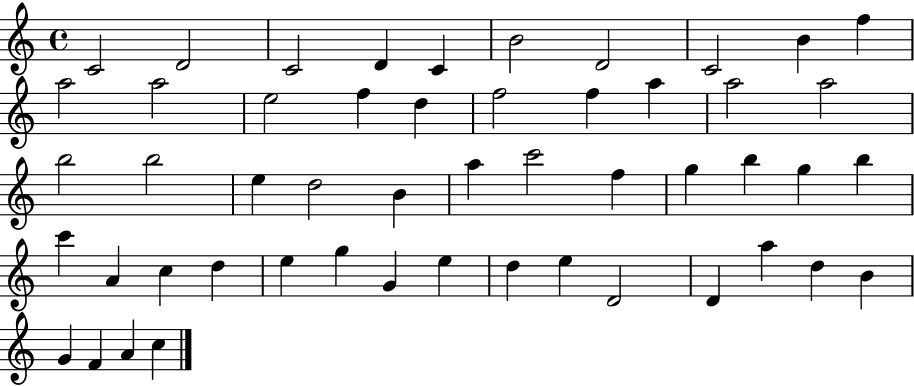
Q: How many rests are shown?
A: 0